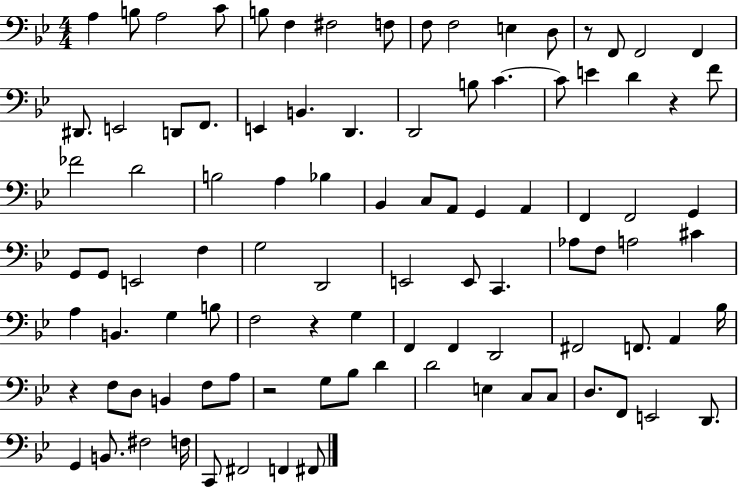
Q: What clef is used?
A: bass